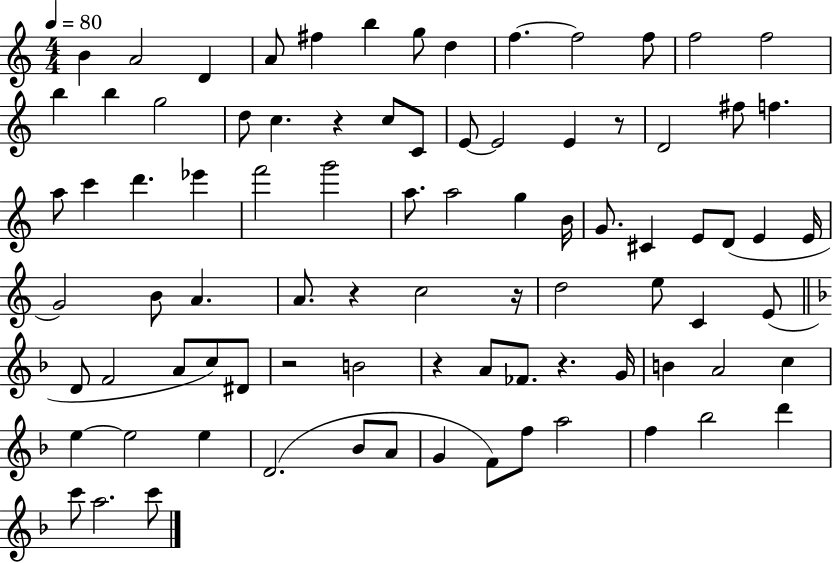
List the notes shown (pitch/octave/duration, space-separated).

B4/q A4/h D4/q A4/e F#5/q B5/q G5/e D5/q F5/q. F5/h F5/e F5/h F5/h B5/q B5/q G5/h D5/e C5/q. R/q C5/e C4/e E4/e E4/h E4/q R/e D4/h F#5/e F5/q. A5/e C6/q D6/q. Eb6/q F6/h G6/h A5/e. A5/h G5/q B4/s G4/e. C#4/q E4/e D4/e E4/q E4/s G4/h B4/e A4/q. A4/e. R/q C5/h R/s D5/h E5/e C4/q E4/e D4/e F4/h A4/e C5/e D#4/e R/h B4/h R/q A4/e Fb4/e. R/q. G4/s B4/q A4/h C5/q E5/q E5/h E5/q D4/h. Bb4/e A4/e G4/q F4/e F5/e A5/h F5/q Bb5/h D6/q C6/e A5/h. C6/e